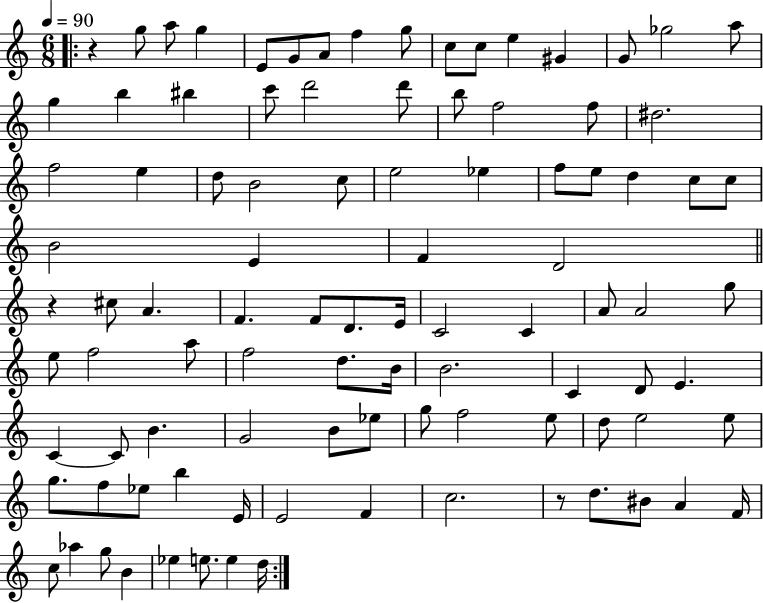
{
  \clef treble
  \numericTimeSignature
  \time 6/8
  \key c \major
  \tempo 4 = 90
  \repeat volta 2 { \bar ".|:" r4 g''8 a''8 g''4 | e'8 g'8 a'8 f''4 g''8 | c''8 c''8 e''4 gis'4 | g'8 ges''2 a''8 | \break g''4 b''4 bis''4 | c'''8 d'''2 d'''8 | b''8 f''2 f''8 | dis''2. | \break f''2 e''4 | d''8 b'2 c''8 | e''2 ees''4 | f''8 e''8 d''4 c''8 c''8 | \break b'2 e'4 | f'4 d'2 | \bar "||" \break \key c \major r4 cis''8 a'4. | f'4. f'8 d'8. e'16 | c'2 c'4 | a'8 a'2 g''8 | \break e''8 f''2 a''8 | f''2 d''8. b'16 | b'2. | c'4 d'8 e'4. | \break c'4~ c'8 b'4. | g'2 b'8 ees''8 | g''8 f''2 e''8 | d''8 e''2 e''8 | \break g''8. f''8 ees''8 b''4 e'16 | e'2 f'4 | c''2. | r8 d''8. bis'8 a'4 f'16 | \break c''8 aes''4 g''8 b'4 | ees''4 e''8. e''4 d''16 | }
}